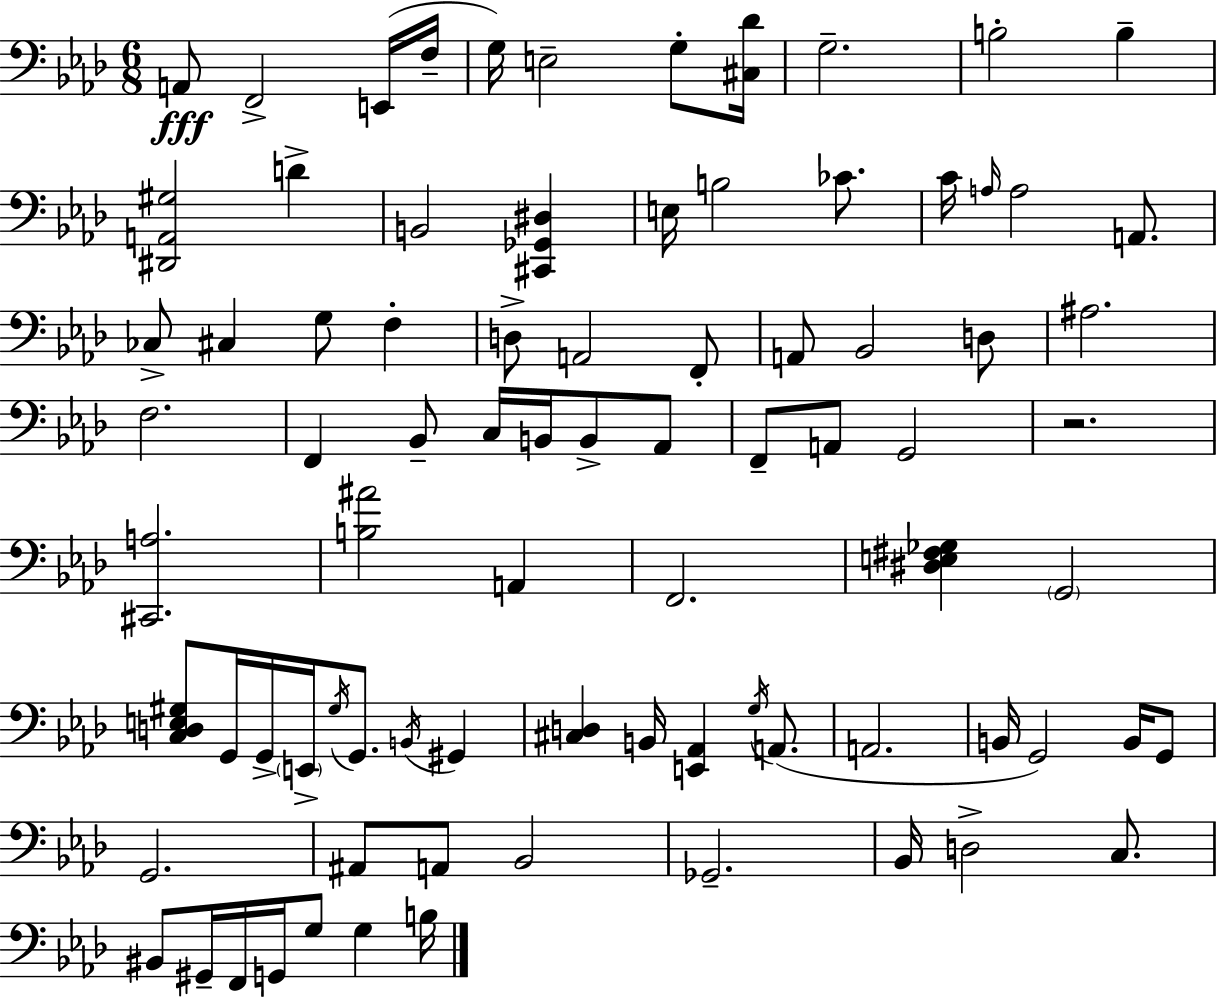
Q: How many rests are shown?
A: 1